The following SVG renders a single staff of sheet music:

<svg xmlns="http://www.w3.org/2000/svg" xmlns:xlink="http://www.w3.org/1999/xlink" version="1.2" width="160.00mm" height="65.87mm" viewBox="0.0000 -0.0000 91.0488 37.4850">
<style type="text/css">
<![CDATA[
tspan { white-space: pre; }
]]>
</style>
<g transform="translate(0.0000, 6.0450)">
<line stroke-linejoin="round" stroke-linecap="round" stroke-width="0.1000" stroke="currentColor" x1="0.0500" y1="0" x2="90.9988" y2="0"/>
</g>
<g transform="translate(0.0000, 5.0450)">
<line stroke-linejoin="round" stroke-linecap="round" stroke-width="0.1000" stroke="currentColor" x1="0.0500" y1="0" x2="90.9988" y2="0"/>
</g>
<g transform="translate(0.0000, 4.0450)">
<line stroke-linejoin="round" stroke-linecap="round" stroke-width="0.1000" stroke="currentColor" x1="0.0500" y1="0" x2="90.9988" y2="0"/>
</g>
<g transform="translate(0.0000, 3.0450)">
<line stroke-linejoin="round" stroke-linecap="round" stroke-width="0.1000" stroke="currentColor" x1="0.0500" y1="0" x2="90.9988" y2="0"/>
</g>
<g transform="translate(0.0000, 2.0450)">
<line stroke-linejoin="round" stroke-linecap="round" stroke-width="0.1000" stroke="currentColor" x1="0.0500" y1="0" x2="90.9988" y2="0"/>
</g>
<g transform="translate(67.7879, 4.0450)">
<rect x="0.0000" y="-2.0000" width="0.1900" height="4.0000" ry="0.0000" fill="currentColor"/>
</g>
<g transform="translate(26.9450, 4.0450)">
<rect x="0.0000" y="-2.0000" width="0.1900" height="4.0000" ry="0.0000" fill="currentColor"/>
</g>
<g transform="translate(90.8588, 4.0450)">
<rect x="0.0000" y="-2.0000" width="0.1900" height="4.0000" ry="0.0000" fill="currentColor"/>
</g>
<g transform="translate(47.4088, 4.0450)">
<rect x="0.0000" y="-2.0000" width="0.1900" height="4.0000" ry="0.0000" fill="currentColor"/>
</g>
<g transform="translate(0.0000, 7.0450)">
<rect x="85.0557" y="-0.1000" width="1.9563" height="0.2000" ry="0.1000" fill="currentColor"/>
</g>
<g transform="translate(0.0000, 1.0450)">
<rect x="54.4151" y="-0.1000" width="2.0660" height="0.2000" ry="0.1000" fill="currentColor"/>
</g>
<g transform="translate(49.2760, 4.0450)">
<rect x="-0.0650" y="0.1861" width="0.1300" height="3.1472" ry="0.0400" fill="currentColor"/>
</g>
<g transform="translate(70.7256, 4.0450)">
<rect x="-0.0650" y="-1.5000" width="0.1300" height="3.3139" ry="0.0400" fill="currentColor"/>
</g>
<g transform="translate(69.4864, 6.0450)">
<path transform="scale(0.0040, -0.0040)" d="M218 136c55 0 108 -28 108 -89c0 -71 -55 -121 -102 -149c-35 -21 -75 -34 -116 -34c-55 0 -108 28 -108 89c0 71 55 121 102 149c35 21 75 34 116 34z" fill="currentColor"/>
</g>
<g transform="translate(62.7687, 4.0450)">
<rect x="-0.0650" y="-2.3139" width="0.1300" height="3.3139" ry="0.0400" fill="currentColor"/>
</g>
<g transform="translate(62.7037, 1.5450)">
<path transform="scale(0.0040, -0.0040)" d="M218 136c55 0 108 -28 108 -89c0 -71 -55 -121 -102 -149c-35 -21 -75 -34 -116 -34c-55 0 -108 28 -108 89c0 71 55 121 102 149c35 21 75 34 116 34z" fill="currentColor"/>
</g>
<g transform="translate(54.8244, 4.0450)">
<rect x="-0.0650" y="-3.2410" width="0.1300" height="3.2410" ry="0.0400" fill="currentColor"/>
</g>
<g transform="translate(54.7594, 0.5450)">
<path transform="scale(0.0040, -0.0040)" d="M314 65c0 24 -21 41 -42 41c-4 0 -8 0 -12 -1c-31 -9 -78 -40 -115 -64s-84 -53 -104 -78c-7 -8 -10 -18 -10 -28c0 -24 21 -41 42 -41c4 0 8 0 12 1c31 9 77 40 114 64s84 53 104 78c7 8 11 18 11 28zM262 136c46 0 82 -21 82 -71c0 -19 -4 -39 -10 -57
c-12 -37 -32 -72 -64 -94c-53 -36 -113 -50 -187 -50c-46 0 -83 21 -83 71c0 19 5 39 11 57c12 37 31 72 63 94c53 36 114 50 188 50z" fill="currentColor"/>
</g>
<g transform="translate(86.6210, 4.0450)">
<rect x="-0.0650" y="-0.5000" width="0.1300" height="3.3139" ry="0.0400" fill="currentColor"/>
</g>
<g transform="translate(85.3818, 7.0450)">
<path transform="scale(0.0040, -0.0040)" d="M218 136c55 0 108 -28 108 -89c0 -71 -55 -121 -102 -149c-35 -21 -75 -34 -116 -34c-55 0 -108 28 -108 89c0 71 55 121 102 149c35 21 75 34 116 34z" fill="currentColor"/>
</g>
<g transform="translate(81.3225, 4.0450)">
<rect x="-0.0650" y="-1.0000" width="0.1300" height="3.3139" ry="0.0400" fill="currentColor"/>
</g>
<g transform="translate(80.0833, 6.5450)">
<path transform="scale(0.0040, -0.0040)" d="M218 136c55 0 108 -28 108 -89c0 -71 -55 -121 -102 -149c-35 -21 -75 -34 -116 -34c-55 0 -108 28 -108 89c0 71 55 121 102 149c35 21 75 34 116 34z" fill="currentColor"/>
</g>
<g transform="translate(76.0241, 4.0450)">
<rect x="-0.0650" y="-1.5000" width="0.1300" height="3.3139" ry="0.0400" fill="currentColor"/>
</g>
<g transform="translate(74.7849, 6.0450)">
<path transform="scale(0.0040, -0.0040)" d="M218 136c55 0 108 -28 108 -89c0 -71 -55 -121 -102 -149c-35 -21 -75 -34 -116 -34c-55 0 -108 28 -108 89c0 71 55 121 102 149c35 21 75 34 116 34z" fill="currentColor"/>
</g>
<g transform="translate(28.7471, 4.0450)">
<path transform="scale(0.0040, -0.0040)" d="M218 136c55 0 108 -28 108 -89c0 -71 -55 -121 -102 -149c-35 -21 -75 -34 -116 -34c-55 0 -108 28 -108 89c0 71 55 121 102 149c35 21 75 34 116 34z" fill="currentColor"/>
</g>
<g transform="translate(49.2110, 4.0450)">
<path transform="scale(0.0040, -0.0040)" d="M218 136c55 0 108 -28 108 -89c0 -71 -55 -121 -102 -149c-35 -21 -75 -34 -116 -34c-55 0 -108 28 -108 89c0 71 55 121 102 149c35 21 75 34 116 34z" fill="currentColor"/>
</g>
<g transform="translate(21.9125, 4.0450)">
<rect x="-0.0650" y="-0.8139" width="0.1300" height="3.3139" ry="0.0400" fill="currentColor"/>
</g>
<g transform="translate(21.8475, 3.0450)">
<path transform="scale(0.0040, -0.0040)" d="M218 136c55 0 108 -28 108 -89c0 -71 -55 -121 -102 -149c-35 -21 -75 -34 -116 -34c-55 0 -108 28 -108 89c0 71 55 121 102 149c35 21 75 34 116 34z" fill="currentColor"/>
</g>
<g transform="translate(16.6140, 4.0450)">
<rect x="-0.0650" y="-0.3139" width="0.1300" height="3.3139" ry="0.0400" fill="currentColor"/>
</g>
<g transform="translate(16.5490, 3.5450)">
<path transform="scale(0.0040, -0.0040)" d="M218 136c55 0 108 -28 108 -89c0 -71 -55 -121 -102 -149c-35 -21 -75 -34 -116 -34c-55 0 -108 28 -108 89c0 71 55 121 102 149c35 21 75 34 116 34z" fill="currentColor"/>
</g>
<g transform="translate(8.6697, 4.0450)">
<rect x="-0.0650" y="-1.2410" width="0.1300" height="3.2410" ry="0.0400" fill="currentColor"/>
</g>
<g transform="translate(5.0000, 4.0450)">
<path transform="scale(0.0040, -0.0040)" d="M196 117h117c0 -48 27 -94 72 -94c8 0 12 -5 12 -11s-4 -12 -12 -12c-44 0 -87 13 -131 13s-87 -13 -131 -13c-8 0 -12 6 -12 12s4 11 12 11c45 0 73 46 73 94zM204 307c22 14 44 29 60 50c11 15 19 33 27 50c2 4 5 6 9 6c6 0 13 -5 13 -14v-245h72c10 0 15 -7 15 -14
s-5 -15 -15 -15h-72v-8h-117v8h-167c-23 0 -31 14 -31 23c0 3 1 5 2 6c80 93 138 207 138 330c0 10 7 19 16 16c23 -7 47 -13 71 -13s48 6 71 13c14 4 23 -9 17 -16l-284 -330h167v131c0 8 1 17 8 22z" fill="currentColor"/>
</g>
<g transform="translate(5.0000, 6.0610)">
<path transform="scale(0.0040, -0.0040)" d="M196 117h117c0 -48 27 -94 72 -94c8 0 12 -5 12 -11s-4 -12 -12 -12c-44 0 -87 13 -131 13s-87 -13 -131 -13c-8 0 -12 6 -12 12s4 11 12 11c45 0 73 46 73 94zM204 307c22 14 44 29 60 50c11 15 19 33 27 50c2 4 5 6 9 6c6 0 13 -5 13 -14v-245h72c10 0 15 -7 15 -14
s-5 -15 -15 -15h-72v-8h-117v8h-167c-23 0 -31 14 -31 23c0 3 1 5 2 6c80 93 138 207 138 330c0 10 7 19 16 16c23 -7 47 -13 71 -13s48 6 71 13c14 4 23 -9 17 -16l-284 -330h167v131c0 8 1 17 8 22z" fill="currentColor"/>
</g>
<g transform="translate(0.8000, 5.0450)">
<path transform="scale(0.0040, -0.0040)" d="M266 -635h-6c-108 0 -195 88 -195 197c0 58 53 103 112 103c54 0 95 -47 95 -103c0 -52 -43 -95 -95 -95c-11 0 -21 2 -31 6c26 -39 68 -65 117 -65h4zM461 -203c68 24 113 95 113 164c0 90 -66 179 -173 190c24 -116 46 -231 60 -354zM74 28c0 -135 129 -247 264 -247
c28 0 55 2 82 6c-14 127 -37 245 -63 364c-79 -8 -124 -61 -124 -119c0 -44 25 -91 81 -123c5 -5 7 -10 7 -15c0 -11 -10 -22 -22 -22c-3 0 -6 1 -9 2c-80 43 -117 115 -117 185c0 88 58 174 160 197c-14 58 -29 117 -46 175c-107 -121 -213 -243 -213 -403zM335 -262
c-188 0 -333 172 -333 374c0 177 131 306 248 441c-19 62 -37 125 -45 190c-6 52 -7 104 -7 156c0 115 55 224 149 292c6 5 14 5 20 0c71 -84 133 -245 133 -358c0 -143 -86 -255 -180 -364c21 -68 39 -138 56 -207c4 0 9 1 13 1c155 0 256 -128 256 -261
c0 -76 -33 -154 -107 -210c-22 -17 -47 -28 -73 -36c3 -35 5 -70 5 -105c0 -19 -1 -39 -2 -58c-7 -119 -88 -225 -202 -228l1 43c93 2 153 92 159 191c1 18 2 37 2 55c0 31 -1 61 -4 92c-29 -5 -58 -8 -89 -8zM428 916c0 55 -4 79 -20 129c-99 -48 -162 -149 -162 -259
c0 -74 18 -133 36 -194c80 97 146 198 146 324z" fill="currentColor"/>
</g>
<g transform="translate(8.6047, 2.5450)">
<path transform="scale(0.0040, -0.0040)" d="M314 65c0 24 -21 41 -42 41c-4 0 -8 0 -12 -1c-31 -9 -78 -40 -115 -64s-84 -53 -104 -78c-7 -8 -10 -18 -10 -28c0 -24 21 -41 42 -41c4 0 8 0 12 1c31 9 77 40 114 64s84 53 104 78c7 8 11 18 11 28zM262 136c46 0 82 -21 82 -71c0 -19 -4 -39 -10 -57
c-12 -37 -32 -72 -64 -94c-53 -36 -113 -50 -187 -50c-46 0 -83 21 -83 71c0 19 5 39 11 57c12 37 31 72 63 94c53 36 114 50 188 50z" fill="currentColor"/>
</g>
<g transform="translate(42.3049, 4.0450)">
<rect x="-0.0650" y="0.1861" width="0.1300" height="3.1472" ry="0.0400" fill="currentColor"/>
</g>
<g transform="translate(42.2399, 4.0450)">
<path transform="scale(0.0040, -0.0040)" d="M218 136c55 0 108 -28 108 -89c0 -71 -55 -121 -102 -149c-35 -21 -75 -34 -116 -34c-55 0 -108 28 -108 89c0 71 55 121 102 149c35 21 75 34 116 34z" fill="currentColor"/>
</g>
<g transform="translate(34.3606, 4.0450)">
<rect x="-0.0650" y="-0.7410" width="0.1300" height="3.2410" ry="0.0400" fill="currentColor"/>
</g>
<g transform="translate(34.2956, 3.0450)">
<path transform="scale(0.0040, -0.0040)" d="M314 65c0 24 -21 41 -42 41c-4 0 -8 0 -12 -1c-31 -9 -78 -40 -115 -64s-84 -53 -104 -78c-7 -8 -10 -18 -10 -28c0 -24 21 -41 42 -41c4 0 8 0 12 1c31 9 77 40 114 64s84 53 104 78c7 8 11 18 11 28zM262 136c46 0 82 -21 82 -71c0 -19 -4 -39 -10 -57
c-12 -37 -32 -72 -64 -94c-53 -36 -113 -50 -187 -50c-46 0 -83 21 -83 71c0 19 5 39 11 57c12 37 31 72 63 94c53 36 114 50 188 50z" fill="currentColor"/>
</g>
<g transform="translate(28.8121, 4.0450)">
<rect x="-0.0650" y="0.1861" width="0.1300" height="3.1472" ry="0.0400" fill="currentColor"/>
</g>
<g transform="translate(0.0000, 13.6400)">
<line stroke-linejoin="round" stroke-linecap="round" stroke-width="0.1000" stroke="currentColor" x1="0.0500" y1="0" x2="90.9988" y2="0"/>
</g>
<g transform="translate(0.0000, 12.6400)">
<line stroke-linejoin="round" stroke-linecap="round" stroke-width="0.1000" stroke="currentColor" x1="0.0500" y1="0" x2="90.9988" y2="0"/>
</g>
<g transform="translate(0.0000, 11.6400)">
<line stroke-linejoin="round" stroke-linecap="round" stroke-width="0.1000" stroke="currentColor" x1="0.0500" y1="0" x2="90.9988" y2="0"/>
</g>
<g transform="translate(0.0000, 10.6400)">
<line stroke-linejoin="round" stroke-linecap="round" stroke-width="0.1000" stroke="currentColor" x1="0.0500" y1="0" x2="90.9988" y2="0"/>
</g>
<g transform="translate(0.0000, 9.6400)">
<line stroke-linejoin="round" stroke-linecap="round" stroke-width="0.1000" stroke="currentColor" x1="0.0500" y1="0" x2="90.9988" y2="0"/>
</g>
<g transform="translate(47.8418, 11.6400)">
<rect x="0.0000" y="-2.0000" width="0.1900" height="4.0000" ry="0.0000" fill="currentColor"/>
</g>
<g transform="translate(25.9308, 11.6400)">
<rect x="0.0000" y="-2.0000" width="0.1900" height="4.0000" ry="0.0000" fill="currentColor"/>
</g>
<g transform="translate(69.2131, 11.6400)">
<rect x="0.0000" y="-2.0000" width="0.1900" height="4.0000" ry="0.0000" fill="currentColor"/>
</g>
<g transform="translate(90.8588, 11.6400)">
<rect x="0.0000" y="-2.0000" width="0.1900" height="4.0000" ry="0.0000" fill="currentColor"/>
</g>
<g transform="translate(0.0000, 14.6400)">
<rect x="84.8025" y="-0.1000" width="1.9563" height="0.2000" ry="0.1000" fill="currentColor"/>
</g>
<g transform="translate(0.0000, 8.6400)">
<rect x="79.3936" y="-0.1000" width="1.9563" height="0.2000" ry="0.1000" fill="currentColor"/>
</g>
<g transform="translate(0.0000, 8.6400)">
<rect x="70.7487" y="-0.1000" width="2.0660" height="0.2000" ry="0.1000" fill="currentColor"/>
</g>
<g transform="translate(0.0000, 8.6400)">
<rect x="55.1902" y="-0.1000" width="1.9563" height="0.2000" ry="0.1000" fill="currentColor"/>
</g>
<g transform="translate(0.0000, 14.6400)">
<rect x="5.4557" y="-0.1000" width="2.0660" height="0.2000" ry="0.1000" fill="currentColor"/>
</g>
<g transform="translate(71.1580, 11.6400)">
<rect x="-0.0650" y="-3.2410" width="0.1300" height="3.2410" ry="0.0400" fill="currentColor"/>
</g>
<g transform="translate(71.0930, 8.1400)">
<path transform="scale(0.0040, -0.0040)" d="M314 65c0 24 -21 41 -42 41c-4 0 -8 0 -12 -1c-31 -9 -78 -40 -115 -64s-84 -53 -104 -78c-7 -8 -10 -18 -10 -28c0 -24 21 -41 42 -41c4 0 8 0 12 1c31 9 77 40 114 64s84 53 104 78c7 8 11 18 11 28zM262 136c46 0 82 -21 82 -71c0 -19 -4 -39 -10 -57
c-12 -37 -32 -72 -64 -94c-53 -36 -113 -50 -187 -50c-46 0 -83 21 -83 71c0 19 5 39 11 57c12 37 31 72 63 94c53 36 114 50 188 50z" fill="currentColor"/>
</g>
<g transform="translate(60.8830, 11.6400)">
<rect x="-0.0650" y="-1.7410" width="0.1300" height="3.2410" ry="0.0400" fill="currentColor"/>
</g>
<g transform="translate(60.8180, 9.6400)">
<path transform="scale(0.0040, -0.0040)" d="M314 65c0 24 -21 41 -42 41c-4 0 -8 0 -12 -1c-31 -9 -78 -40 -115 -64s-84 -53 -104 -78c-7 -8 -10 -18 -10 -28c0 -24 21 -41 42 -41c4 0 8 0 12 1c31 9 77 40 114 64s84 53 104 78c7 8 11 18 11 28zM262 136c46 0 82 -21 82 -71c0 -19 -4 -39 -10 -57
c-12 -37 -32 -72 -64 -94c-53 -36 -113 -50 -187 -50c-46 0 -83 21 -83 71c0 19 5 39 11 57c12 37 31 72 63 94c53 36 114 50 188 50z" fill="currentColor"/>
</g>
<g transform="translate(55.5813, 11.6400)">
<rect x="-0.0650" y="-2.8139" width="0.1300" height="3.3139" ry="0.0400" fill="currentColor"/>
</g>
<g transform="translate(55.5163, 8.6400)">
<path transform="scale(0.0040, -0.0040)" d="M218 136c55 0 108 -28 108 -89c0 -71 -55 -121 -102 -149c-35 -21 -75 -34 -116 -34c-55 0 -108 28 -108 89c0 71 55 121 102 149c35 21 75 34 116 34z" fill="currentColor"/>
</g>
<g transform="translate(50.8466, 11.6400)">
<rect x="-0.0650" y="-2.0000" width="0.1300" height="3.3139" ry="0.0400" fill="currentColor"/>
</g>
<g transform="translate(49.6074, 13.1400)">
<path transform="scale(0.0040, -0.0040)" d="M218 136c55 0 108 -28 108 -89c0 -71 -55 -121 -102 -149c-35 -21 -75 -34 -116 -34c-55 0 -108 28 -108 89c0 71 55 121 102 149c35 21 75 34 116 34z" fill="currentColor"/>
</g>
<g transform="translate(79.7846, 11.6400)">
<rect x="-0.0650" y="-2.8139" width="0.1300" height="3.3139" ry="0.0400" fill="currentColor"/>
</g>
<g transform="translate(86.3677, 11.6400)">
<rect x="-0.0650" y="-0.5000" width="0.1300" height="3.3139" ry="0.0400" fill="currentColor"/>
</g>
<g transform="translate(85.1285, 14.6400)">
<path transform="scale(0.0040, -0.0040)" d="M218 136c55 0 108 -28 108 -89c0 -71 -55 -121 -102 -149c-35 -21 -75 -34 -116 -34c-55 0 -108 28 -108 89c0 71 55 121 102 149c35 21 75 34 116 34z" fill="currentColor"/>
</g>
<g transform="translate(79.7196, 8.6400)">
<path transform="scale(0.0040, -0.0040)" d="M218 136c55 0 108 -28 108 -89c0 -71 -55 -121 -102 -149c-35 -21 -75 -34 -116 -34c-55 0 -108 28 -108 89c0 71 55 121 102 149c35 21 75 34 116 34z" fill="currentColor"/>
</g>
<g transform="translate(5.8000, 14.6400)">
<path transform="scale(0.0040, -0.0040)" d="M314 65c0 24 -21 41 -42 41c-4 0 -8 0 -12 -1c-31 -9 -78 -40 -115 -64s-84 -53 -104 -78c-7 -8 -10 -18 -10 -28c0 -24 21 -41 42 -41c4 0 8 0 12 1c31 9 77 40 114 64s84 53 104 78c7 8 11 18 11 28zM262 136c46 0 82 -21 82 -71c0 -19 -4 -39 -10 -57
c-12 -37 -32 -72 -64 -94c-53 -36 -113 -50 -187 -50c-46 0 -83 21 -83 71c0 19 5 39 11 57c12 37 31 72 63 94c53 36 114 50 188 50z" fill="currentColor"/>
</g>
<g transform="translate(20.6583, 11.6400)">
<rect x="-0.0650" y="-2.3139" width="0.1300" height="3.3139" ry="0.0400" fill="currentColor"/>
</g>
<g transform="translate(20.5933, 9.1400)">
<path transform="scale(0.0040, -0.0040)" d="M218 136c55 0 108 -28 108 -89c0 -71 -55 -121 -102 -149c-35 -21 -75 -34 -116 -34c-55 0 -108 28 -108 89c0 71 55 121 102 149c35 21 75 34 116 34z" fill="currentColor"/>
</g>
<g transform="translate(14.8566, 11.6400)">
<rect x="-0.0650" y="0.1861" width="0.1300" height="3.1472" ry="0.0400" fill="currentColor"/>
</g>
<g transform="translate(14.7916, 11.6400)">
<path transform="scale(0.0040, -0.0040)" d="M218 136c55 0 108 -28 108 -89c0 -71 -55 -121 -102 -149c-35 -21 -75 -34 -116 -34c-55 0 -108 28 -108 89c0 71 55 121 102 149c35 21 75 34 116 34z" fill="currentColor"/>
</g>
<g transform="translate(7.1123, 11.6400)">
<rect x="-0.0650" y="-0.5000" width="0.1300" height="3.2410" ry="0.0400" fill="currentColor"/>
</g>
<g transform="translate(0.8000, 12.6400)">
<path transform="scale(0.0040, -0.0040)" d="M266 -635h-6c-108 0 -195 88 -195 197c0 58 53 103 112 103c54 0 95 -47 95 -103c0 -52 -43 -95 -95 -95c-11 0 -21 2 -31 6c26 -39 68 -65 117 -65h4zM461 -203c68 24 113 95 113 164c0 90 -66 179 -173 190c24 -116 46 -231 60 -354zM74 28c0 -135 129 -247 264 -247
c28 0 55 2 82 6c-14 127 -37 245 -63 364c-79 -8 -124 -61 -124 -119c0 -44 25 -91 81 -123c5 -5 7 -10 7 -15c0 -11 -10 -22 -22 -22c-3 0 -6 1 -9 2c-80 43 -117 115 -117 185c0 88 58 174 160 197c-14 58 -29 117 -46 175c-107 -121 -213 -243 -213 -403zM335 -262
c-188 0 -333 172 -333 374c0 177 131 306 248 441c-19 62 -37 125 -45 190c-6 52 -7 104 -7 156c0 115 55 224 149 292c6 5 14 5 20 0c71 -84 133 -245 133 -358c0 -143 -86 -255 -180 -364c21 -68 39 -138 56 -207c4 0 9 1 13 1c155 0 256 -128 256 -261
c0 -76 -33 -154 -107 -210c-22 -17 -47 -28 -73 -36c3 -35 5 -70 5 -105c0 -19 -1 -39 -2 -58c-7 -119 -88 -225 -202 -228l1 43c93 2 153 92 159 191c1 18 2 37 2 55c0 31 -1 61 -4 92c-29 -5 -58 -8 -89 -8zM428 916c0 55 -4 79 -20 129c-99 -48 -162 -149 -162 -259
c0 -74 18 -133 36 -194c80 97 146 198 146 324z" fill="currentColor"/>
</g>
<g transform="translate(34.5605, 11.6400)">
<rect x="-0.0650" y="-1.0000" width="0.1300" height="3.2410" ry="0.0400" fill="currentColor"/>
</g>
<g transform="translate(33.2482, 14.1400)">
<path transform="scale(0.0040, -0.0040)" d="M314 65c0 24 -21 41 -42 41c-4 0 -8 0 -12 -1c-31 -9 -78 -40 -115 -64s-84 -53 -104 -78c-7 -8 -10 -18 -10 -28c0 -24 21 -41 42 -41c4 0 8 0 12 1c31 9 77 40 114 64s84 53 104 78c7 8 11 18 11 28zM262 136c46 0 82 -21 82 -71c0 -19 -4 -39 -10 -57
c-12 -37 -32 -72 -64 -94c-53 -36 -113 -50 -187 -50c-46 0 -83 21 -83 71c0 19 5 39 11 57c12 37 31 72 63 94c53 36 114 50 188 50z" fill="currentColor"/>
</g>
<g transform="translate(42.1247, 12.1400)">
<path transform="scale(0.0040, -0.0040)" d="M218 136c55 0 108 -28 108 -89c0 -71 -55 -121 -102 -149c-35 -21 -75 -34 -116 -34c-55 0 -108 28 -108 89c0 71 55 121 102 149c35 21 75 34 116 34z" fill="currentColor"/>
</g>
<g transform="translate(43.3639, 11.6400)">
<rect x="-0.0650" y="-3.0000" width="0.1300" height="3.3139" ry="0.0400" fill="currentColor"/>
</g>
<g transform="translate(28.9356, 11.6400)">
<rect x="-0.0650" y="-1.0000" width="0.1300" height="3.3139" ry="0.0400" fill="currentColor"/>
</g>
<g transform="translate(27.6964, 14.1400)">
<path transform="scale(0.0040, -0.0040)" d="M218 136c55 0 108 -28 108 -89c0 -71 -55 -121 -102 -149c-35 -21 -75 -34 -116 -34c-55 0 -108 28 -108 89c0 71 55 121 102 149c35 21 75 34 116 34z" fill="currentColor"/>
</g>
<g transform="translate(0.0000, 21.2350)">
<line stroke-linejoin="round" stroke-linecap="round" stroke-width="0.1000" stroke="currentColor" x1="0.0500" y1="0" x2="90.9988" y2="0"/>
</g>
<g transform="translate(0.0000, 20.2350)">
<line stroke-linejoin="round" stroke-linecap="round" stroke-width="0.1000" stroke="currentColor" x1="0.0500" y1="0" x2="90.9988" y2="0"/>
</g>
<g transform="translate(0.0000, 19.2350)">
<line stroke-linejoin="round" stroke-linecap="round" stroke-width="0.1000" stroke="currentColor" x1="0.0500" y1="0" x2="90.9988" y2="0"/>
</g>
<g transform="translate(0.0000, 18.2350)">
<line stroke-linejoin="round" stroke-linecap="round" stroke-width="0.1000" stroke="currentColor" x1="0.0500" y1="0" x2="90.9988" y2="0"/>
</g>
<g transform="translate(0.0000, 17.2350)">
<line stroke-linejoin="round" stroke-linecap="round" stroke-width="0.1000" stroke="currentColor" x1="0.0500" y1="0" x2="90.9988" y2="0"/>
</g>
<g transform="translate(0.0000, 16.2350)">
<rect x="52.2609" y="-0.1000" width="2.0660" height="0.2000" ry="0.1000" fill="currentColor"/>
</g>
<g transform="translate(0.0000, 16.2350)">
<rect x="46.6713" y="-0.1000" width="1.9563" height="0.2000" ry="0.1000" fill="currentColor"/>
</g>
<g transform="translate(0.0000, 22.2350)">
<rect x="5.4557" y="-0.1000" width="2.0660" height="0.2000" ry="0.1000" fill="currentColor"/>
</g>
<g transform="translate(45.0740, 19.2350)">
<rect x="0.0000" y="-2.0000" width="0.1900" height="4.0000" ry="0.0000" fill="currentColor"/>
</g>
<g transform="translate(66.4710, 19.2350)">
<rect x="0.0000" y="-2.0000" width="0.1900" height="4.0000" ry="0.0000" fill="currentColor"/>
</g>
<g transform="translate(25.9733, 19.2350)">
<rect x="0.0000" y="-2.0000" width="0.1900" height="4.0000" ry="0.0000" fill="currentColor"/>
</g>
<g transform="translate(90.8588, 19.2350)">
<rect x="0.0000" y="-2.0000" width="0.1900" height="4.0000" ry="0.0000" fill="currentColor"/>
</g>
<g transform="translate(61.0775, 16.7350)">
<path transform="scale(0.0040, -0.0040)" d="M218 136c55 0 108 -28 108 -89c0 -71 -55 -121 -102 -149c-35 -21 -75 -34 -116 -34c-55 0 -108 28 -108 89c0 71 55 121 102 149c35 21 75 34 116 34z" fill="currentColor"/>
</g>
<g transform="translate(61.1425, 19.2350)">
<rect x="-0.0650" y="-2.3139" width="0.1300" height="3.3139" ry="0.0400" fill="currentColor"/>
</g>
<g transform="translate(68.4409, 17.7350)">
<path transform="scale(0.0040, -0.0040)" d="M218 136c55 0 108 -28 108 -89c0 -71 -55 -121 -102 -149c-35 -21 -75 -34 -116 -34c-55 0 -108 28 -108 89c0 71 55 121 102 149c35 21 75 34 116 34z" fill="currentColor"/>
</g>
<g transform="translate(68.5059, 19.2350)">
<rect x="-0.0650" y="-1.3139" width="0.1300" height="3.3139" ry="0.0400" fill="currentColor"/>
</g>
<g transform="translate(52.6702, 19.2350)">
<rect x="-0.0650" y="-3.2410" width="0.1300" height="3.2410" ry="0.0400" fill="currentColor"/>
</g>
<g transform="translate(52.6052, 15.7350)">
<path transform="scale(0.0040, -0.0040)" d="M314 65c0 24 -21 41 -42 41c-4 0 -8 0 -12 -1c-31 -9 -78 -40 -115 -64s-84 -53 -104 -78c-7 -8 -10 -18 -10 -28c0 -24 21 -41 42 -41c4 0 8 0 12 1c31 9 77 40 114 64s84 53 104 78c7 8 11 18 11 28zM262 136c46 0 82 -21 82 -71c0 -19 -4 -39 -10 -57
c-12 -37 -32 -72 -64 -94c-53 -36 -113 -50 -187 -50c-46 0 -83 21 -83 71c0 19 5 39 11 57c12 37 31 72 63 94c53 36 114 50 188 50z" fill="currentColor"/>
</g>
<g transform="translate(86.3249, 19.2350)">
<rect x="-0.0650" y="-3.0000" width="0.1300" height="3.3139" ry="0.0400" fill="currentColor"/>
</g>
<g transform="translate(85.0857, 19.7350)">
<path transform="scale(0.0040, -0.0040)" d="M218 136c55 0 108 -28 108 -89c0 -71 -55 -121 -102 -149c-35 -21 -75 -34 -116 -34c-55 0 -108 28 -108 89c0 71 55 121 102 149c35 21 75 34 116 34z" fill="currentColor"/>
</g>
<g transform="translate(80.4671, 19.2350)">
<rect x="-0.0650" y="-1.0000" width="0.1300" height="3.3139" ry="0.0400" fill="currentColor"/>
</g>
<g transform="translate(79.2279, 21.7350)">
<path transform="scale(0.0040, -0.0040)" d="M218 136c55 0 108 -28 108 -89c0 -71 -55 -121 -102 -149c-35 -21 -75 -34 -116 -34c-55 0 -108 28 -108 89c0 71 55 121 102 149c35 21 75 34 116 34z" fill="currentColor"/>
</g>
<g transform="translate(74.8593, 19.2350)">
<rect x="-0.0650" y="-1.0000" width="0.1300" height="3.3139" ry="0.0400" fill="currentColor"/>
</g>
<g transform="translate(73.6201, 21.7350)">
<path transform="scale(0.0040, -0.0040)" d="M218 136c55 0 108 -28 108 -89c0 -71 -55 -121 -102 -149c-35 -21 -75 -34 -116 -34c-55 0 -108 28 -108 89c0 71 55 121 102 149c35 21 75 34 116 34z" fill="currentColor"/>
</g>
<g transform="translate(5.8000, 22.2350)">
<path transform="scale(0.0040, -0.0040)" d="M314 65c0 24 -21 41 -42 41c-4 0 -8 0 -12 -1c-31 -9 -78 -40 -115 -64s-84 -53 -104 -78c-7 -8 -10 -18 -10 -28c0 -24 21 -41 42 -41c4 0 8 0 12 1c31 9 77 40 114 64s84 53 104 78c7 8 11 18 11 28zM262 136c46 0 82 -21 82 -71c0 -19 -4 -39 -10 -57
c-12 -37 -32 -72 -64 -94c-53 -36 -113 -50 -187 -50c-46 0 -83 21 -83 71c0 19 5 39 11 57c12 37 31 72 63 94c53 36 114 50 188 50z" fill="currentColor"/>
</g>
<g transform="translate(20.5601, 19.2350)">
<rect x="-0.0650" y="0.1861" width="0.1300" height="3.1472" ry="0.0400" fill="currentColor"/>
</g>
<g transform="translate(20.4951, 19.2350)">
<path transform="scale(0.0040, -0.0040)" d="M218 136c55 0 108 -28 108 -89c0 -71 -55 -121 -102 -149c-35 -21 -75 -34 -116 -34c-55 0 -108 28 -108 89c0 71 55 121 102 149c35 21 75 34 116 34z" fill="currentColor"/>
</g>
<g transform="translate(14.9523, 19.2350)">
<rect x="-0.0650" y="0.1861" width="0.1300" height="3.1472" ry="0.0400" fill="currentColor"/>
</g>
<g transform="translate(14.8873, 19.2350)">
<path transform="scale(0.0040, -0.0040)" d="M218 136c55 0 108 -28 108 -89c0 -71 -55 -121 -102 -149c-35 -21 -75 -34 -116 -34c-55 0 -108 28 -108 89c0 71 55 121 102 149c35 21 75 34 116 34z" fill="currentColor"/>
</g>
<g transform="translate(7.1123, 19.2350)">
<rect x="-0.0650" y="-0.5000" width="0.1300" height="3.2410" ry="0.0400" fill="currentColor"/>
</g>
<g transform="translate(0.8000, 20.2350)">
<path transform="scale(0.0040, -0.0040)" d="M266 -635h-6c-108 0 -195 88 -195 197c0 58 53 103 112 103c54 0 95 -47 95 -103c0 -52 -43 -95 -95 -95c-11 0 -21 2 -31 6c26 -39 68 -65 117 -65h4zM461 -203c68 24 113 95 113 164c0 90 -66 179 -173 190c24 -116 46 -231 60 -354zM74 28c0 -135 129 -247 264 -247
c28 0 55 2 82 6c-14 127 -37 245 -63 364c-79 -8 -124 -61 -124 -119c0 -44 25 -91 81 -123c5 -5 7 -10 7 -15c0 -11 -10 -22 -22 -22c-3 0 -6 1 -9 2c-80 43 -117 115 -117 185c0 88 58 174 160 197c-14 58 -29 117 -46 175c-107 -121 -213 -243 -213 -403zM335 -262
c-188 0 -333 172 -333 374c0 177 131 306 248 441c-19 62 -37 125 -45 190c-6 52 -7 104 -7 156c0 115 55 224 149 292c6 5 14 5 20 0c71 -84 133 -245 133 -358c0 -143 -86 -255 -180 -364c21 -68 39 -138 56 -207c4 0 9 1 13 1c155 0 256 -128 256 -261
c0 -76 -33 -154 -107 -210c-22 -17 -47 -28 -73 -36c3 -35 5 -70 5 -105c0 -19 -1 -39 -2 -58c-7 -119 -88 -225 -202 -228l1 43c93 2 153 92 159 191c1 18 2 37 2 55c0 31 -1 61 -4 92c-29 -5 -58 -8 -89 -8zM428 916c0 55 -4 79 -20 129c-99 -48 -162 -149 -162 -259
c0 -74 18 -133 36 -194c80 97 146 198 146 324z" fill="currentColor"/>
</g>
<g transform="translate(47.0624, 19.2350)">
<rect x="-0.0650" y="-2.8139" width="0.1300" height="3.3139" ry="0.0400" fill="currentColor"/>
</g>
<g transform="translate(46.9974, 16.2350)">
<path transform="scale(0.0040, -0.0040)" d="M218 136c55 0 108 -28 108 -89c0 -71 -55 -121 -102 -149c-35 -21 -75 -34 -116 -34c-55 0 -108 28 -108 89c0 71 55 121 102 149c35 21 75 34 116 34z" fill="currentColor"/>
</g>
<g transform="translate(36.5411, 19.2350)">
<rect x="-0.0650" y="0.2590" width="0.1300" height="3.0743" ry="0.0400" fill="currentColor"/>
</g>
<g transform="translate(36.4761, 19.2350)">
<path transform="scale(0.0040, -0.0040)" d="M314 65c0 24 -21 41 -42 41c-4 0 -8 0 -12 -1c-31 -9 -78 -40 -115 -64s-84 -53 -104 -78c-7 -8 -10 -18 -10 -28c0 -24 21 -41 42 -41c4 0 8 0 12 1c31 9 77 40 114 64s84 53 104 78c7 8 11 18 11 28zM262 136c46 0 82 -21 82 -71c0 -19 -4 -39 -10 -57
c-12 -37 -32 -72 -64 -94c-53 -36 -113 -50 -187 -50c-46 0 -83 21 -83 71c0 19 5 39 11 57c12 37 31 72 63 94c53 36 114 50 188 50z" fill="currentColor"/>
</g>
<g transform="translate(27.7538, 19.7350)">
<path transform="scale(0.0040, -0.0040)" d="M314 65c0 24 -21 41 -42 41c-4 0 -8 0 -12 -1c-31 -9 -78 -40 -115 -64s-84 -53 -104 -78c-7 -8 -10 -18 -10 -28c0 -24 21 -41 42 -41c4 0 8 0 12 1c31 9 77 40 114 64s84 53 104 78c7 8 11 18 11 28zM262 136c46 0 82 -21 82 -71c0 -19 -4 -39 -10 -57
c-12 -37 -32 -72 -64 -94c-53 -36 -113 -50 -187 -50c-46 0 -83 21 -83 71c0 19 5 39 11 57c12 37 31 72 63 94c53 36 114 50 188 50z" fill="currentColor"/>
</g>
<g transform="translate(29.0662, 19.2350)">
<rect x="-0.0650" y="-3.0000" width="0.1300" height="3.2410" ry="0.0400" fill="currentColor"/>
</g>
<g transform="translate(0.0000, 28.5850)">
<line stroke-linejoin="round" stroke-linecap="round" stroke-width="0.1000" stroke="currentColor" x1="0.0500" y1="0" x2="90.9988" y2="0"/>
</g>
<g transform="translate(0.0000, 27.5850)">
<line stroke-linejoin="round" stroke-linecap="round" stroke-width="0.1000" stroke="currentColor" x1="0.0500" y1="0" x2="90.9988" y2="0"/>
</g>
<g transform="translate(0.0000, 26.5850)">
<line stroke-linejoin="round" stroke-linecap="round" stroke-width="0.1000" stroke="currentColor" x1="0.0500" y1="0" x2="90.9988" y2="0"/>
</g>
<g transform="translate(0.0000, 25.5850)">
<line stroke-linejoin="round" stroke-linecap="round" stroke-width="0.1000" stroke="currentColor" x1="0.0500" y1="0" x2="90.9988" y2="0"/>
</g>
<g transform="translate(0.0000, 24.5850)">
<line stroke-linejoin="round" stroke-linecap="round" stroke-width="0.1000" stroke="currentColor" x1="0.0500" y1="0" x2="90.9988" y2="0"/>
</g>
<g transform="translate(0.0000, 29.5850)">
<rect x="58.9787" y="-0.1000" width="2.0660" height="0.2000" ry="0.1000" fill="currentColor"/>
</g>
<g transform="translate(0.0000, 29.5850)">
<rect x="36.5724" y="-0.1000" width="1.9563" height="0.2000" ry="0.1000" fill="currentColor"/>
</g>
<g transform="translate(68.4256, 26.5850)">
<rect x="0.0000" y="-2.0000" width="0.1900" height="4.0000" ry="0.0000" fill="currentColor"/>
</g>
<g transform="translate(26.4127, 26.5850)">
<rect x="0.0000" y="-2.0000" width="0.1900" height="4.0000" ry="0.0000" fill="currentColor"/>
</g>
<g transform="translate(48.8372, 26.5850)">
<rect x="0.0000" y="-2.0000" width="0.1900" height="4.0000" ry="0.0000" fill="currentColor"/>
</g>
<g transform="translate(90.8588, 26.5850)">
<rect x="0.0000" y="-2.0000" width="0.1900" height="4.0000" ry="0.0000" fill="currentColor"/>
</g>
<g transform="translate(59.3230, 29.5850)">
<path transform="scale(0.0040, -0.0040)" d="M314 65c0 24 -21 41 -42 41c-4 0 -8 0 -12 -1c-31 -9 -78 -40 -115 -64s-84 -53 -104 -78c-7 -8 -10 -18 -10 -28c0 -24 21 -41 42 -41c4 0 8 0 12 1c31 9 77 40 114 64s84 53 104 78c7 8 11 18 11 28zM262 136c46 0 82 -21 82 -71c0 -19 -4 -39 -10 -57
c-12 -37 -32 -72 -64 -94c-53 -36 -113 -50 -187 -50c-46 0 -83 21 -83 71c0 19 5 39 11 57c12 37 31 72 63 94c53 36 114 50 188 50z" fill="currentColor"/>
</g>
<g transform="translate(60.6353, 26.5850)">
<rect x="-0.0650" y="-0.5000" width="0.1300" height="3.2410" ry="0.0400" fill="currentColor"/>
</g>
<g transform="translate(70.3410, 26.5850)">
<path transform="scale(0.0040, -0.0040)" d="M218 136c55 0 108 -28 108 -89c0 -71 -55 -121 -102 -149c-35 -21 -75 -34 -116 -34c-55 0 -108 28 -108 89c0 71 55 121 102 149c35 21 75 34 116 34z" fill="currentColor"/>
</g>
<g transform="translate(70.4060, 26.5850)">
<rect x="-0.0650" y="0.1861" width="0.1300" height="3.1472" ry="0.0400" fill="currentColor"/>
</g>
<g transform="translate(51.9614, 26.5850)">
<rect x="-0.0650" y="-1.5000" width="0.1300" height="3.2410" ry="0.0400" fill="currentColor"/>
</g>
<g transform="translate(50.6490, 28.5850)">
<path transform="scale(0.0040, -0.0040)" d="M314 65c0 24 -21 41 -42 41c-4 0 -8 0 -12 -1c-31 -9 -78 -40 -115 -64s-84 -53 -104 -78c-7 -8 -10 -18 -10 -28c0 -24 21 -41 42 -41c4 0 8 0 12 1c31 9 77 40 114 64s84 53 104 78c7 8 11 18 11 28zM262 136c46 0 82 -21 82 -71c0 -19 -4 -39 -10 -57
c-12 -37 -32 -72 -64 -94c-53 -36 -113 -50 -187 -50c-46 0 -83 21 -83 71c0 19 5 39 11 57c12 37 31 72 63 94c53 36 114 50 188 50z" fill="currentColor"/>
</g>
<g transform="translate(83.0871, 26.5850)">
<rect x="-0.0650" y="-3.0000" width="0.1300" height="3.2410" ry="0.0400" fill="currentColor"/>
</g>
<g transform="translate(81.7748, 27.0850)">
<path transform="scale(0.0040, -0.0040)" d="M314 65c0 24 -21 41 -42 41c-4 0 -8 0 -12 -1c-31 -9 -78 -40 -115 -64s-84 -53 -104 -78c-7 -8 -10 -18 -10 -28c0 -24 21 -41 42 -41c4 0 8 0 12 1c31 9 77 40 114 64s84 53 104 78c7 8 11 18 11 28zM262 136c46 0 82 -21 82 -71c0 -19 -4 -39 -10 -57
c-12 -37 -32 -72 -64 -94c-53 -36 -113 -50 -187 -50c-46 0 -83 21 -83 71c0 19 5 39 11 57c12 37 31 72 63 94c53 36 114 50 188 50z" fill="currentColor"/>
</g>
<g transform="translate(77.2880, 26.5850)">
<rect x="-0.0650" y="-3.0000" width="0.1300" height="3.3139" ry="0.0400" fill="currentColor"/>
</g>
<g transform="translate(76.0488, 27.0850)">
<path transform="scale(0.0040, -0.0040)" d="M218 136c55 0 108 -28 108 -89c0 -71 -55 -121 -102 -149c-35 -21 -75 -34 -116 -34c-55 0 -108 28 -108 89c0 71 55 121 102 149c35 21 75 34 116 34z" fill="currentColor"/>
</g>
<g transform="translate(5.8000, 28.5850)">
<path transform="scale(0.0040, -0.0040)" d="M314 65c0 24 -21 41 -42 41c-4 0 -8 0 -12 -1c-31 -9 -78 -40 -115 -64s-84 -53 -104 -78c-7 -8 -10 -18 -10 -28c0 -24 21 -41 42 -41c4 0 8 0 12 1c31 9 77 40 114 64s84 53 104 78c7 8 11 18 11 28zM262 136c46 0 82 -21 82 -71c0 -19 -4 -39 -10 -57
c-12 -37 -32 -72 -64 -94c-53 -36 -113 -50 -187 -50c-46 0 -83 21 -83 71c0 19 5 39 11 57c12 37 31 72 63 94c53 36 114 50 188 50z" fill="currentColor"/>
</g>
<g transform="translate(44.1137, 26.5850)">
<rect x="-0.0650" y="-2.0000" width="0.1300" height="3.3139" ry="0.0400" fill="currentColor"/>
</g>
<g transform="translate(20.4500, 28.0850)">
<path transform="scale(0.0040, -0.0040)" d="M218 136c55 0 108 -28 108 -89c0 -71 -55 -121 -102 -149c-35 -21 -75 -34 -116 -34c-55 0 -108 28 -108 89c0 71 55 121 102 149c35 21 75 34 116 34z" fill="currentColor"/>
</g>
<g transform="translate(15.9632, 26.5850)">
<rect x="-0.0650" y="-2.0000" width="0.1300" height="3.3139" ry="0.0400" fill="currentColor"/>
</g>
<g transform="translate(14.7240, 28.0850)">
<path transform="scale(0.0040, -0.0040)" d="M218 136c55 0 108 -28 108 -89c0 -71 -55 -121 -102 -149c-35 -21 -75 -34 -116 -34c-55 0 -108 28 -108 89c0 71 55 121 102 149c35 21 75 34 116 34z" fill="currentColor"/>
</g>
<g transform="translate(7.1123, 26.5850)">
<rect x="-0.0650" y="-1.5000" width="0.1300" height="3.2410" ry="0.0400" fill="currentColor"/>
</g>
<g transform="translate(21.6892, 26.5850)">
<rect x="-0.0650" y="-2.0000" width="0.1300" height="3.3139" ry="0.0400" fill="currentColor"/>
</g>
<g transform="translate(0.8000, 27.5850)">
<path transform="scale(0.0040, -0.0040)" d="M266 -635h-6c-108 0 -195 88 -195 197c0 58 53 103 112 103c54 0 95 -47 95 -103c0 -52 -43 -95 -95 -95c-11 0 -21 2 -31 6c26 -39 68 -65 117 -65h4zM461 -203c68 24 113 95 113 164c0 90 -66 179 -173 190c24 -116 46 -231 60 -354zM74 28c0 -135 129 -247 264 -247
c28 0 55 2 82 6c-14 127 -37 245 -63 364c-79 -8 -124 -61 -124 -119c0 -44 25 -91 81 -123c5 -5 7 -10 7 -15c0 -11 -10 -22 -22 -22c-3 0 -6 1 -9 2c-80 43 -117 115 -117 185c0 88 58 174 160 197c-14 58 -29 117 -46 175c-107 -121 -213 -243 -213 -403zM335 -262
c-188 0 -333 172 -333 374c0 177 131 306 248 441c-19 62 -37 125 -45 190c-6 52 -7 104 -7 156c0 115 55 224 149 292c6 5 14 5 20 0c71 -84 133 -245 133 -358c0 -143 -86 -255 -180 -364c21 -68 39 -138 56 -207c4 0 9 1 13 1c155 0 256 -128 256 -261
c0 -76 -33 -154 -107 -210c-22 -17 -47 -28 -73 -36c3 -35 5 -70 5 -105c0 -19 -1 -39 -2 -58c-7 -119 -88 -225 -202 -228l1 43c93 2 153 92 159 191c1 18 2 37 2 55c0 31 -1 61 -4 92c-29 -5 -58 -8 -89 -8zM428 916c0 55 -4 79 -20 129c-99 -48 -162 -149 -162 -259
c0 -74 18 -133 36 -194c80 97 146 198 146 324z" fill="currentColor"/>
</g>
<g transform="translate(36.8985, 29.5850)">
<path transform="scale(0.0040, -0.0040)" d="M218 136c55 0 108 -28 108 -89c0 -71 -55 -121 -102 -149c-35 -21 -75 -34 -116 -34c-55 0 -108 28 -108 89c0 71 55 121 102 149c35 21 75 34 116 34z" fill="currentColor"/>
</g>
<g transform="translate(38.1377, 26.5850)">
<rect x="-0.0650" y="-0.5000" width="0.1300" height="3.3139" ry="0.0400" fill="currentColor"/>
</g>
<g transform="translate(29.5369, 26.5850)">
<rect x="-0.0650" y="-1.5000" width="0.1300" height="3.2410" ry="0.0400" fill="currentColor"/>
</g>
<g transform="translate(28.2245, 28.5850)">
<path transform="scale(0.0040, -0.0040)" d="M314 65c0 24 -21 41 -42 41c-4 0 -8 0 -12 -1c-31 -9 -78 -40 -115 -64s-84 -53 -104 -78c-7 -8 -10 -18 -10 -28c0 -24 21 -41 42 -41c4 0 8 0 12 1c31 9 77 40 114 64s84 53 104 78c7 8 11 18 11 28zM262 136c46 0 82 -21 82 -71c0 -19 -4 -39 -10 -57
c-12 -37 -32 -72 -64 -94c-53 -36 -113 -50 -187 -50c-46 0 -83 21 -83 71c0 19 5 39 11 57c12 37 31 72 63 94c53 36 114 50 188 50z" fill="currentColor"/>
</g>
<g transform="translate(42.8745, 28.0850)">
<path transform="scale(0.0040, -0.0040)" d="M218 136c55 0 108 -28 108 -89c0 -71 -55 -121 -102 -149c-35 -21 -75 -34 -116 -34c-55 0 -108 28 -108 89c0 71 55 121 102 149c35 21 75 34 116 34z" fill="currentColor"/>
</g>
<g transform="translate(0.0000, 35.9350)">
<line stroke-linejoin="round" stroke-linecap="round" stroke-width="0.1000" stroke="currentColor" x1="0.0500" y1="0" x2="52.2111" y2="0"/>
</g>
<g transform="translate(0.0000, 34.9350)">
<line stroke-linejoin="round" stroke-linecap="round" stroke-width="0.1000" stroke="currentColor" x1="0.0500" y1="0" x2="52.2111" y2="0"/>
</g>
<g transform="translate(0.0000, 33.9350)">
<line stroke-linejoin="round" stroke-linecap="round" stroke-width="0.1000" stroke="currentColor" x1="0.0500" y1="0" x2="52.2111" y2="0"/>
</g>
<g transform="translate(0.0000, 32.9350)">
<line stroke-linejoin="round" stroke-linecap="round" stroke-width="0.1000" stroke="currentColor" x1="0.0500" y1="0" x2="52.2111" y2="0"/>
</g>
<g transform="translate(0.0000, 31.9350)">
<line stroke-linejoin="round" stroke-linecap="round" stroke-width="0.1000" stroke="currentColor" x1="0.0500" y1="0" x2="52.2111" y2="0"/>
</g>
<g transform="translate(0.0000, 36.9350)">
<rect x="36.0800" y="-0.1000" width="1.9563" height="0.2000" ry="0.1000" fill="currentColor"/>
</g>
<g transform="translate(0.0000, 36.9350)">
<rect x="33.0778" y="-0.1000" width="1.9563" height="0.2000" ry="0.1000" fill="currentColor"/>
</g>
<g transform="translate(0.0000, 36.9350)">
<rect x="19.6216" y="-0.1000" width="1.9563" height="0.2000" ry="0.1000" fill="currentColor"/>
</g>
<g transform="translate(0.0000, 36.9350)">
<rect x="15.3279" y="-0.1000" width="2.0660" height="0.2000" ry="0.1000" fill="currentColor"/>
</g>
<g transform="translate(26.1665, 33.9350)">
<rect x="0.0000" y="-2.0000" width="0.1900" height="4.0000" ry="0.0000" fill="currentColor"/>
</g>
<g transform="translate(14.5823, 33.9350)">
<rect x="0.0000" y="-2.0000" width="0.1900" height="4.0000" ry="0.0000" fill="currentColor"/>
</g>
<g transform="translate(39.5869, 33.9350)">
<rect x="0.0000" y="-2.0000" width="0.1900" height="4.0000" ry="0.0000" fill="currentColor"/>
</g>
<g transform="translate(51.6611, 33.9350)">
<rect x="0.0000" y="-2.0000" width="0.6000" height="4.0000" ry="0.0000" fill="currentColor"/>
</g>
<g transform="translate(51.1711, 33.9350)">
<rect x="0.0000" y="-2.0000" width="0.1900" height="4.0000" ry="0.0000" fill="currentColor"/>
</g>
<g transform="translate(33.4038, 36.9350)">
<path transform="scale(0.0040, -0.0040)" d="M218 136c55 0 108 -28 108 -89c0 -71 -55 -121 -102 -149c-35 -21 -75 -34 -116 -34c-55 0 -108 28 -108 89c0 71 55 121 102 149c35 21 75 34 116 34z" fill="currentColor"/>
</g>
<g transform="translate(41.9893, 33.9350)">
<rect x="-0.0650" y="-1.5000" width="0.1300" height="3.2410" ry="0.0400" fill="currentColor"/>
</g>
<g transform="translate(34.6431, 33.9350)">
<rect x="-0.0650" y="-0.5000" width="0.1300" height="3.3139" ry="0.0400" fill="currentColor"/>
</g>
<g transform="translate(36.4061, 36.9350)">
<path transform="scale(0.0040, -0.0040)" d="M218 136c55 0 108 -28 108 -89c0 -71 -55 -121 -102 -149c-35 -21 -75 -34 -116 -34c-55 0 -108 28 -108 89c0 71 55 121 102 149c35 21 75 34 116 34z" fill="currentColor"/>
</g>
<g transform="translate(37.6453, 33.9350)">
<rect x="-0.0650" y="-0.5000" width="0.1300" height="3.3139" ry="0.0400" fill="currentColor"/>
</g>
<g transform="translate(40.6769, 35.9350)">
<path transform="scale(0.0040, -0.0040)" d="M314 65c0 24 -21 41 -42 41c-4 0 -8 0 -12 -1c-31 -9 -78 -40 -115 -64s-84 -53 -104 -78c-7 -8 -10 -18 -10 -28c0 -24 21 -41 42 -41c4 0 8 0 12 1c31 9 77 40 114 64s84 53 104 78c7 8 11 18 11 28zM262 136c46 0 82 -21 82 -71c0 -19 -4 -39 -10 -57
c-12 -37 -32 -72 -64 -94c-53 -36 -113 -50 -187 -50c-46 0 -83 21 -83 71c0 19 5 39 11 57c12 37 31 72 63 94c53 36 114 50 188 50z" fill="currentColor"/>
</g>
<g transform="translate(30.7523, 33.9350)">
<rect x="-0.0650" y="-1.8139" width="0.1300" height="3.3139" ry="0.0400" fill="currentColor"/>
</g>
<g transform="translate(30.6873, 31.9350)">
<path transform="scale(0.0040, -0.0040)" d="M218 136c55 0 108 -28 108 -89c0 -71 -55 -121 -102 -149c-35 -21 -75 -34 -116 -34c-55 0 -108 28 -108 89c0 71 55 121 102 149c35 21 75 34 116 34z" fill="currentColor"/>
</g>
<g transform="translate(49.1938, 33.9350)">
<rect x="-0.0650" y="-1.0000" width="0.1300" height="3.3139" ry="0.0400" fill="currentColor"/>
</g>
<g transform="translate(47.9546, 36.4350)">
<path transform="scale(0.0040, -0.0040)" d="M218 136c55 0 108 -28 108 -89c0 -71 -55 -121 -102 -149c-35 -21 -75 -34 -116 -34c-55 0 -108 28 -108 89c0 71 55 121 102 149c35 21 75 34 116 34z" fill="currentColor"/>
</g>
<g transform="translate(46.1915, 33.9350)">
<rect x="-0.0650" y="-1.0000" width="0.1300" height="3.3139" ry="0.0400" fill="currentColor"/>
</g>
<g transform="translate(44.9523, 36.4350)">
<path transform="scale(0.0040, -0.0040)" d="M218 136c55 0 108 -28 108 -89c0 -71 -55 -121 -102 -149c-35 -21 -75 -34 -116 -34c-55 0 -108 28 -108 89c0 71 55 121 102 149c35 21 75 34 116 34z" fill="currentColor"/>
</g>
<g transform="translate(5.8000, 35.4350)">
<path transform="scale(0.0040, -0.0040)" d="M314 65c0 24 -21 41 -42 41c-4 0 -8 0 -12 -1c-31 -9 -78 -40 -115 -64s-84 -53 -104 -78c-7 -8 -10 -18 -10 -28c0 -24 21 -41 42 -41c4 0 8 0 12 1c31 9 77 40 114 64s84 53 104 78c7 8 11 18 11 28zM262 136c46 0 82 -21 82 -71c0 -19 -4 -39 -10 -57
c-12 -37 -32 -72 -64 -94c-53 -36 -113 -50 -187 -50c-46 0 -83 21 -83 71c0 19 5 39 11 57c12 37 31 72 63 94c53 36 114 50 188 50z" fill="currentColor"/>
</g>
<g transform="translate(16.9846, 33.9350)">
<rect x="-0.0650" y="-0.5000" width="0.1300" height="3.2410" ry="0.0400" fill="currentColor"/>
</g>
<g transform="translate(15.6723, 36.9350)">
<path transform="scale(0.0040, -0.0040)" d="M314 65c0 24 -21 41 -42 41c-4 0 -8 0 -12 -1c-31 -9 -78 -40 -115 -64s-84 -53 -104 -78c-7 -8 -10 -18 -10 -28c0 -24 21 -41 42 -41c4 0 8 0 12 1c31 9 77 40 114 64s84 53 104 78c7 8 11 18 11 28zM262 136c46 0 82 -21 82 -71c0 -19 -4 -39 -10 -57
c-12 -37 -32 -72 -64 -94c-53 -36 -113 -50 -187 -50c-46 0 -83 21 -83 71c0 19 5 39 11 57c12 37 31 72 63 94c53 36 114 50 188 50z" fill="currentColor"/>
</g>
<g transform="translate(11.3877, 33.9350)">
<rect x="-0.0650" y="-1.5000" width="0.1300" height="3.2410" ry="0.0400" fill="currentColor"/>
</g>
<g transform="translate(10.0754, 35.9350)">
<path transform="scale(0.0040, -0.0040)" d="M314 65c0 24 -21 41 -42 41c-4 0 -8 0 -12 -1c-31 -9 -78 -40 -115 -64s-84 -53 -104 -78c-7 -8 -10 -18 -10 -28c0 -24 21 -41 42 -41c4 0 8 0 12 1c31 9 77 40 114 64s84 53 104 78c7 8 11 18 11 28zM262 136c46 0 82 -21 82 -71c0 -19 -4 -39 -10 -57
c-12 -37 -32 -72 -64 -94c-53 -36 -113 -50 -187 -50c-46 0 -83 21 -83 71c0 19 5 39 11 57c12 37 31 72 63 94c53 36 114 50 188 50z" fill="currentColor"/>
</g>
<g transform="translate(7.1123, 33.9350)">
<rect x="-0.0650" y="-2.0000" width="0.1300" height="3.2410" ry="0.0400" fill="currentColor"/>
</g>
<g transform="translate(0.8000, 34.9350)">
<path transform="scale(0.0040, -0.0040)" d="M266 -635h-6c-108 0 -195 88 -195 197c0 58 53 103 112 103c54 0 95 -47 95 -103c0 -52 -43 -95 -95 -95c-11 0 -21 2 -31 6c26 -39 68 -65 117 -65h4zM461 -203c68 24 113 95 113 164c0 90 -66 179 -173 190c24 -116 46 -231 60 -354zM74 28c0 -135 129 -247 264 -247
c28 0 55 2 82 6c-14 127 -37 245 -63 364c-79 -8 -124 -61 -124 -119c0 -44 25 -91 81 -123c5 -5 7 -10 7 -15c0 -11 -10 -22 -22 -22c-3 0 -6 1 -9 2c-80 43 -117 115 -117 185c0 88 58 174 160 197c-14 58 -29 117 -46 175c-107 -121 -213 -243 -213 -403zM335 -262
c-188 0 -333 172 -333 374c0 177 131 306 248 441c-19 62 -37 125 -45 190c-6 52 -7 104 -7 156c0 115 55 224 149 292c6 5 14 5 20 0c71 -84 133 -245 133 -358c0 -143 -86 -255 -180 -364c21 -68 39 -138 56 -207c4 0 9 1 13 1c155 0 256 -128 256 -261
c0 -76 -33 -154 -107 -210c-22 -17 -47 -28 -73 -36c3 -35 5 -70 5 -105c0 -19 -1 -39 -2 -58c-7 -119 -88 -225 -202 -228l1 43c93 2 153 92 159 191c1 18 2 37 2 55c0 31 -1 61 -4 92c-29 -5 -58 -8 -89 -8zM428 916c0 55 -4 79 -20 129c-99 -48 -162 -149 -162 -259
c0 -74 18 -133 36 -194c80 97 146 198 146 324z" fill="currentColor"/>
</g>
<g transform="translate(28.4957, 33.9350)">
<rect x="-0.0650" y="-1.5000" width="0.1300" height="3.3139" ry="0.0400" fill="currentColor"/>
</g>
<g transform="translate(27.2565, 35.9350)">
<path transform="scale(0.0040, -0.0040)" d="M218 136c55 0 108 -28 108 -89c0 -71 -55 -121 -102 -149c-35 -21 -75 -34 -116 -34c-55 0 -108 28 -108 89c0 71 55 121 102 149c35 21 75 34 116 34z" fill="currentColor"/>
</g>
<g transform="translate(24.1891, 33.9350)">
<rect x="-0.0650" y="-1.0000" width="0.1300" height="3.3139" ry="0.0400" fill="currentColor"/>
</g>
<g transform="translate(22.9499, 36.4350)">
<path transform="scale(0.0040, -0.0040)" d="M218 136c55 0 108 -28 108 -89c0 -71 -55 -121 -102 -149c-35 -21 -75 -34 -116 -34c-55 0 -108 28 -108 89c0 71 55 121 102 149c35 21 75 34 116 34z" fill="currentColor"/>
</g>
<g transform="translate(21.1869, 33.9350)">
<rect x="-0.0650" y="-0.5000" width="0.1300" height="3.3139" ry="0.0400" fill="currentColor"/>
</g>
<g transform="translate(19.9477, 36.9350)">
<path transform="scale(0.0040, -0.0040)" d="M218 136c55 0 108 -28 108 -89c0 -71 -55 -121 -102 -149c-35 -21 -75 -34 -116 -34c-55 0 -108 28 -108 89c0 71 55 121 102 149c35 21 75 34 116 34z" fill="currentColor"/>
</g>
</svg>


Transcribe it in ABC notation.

X:1
T:
M:4/4
L:1/8
K:C
e4 c2 d2 | B2 d4 B2 | B2 b4 g2 | E2 E2 D2 C2 |
C4 B2 g2 | D2 D4 A2 | F2 a2 f4 | b4 a2 C2 |
C4 B2 B2 | A4 B4 | a2 b4 g2 | e2 D2 D2 A2 |
E4 F2 F2 | E4 C2 F2 | E4 C4 | B2 A2 A4 |
F4 E4 | C4 C2 D2 | E2 f2 C2 C2 | E4 D2 D2 |]